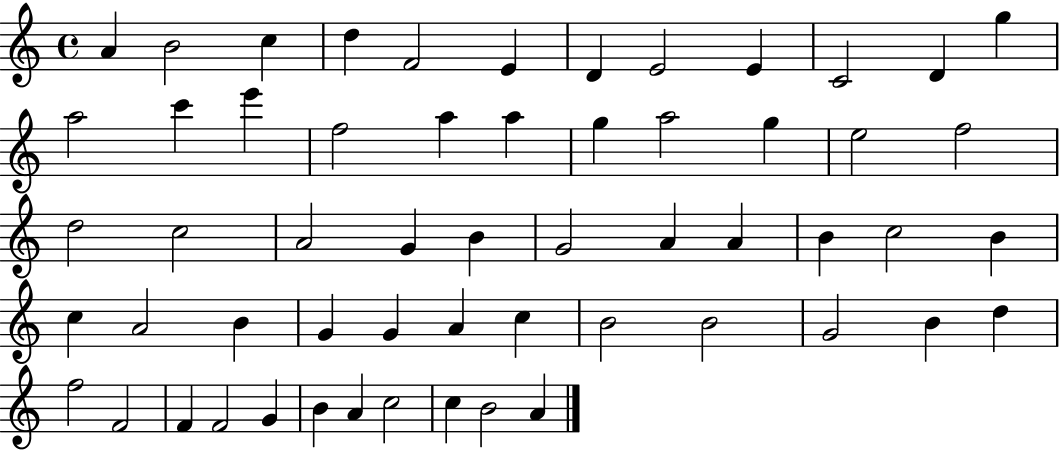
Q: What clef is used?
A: treble